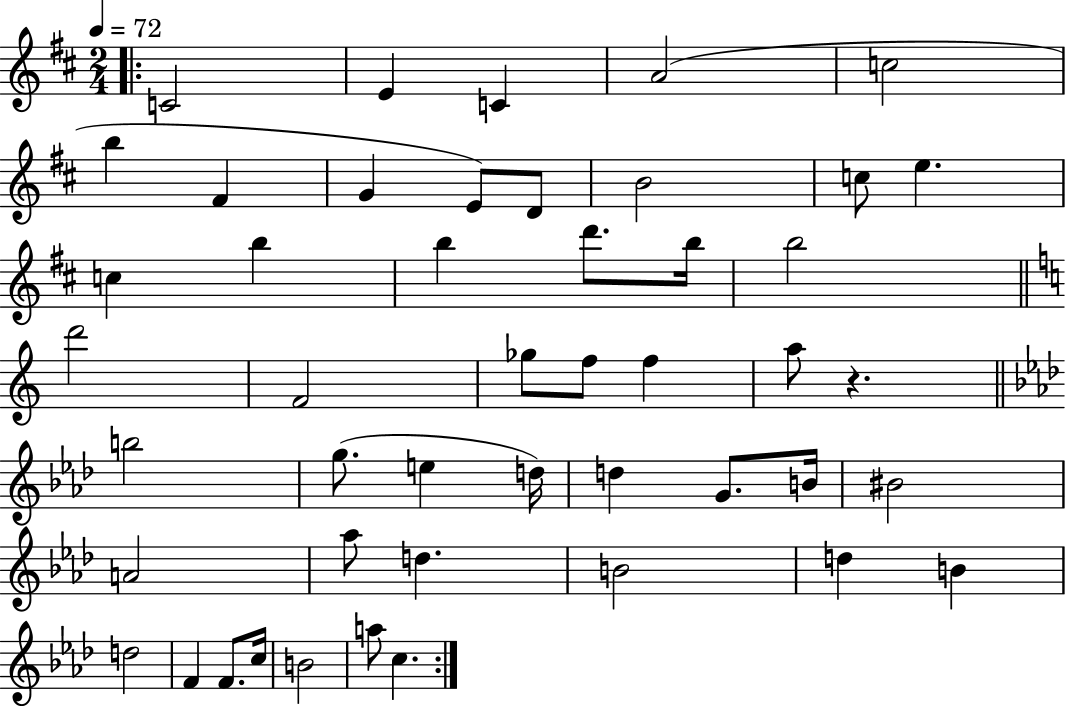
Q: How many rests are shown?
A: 1